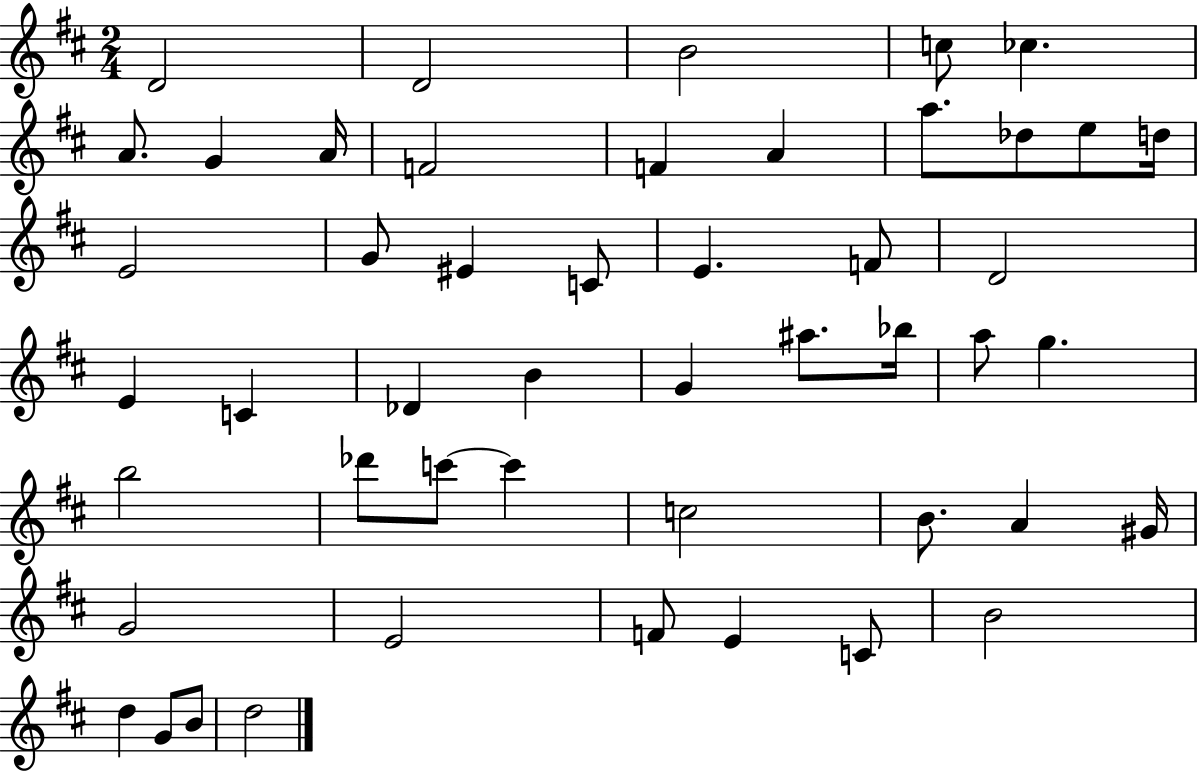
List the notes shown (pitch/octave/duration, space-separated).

D4/h D4/h B4/h C5/e Cb5/q. A4/e. G4/q A4/s F4/h F4/q A4/q A5/e. Db5/e E5/e D5/s E4/h G4/e E#4/q C4/e E4/q. F4/e D4/h E4/q C4/q Db4/q B4/q G4/q A#5/e. Bb5/s A5/e G5/q. B5/h Db6/e C6/e C6/q C5/h B4/e. A4/q G#4/s G4/h E4/h F4/e E4/q C4/e B4/h D5/q G4/e B4/e D5/h